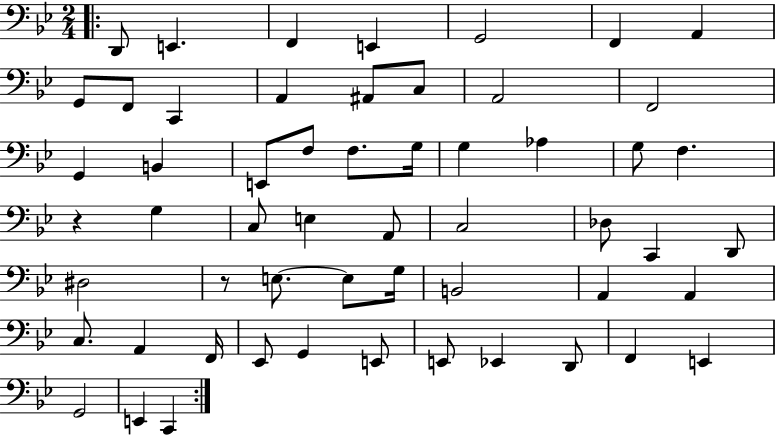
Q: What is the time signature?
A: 2/4